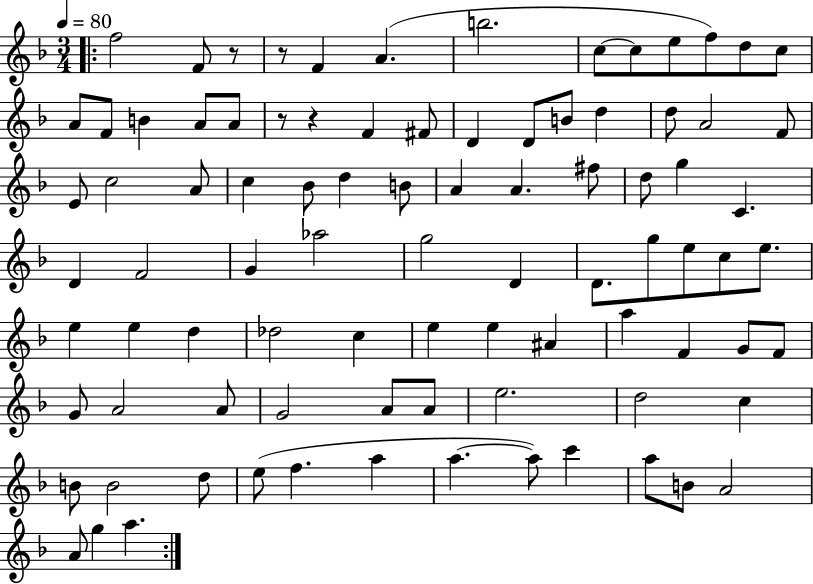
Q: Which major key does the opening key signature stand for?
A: F major